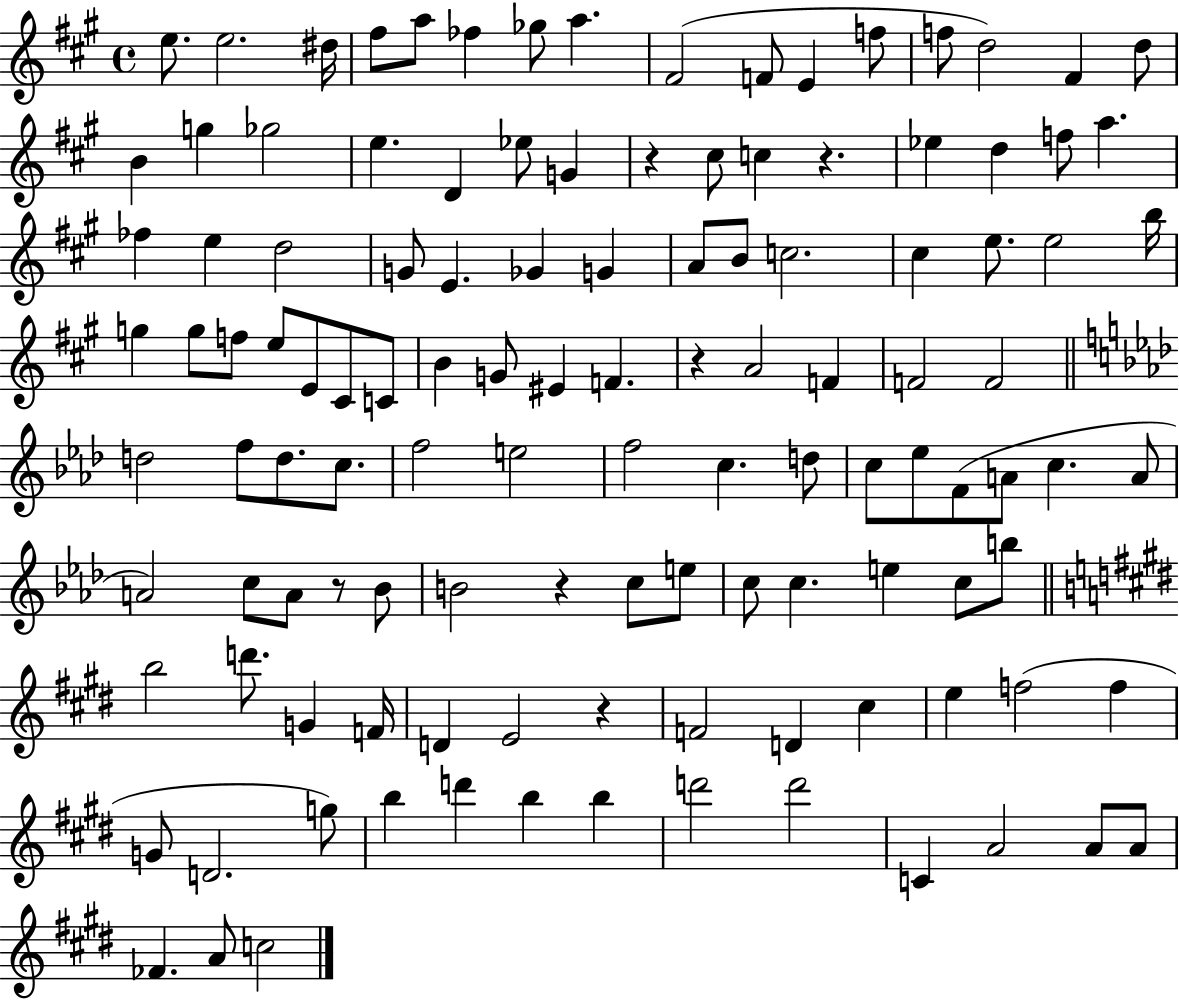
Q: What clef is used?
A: treble